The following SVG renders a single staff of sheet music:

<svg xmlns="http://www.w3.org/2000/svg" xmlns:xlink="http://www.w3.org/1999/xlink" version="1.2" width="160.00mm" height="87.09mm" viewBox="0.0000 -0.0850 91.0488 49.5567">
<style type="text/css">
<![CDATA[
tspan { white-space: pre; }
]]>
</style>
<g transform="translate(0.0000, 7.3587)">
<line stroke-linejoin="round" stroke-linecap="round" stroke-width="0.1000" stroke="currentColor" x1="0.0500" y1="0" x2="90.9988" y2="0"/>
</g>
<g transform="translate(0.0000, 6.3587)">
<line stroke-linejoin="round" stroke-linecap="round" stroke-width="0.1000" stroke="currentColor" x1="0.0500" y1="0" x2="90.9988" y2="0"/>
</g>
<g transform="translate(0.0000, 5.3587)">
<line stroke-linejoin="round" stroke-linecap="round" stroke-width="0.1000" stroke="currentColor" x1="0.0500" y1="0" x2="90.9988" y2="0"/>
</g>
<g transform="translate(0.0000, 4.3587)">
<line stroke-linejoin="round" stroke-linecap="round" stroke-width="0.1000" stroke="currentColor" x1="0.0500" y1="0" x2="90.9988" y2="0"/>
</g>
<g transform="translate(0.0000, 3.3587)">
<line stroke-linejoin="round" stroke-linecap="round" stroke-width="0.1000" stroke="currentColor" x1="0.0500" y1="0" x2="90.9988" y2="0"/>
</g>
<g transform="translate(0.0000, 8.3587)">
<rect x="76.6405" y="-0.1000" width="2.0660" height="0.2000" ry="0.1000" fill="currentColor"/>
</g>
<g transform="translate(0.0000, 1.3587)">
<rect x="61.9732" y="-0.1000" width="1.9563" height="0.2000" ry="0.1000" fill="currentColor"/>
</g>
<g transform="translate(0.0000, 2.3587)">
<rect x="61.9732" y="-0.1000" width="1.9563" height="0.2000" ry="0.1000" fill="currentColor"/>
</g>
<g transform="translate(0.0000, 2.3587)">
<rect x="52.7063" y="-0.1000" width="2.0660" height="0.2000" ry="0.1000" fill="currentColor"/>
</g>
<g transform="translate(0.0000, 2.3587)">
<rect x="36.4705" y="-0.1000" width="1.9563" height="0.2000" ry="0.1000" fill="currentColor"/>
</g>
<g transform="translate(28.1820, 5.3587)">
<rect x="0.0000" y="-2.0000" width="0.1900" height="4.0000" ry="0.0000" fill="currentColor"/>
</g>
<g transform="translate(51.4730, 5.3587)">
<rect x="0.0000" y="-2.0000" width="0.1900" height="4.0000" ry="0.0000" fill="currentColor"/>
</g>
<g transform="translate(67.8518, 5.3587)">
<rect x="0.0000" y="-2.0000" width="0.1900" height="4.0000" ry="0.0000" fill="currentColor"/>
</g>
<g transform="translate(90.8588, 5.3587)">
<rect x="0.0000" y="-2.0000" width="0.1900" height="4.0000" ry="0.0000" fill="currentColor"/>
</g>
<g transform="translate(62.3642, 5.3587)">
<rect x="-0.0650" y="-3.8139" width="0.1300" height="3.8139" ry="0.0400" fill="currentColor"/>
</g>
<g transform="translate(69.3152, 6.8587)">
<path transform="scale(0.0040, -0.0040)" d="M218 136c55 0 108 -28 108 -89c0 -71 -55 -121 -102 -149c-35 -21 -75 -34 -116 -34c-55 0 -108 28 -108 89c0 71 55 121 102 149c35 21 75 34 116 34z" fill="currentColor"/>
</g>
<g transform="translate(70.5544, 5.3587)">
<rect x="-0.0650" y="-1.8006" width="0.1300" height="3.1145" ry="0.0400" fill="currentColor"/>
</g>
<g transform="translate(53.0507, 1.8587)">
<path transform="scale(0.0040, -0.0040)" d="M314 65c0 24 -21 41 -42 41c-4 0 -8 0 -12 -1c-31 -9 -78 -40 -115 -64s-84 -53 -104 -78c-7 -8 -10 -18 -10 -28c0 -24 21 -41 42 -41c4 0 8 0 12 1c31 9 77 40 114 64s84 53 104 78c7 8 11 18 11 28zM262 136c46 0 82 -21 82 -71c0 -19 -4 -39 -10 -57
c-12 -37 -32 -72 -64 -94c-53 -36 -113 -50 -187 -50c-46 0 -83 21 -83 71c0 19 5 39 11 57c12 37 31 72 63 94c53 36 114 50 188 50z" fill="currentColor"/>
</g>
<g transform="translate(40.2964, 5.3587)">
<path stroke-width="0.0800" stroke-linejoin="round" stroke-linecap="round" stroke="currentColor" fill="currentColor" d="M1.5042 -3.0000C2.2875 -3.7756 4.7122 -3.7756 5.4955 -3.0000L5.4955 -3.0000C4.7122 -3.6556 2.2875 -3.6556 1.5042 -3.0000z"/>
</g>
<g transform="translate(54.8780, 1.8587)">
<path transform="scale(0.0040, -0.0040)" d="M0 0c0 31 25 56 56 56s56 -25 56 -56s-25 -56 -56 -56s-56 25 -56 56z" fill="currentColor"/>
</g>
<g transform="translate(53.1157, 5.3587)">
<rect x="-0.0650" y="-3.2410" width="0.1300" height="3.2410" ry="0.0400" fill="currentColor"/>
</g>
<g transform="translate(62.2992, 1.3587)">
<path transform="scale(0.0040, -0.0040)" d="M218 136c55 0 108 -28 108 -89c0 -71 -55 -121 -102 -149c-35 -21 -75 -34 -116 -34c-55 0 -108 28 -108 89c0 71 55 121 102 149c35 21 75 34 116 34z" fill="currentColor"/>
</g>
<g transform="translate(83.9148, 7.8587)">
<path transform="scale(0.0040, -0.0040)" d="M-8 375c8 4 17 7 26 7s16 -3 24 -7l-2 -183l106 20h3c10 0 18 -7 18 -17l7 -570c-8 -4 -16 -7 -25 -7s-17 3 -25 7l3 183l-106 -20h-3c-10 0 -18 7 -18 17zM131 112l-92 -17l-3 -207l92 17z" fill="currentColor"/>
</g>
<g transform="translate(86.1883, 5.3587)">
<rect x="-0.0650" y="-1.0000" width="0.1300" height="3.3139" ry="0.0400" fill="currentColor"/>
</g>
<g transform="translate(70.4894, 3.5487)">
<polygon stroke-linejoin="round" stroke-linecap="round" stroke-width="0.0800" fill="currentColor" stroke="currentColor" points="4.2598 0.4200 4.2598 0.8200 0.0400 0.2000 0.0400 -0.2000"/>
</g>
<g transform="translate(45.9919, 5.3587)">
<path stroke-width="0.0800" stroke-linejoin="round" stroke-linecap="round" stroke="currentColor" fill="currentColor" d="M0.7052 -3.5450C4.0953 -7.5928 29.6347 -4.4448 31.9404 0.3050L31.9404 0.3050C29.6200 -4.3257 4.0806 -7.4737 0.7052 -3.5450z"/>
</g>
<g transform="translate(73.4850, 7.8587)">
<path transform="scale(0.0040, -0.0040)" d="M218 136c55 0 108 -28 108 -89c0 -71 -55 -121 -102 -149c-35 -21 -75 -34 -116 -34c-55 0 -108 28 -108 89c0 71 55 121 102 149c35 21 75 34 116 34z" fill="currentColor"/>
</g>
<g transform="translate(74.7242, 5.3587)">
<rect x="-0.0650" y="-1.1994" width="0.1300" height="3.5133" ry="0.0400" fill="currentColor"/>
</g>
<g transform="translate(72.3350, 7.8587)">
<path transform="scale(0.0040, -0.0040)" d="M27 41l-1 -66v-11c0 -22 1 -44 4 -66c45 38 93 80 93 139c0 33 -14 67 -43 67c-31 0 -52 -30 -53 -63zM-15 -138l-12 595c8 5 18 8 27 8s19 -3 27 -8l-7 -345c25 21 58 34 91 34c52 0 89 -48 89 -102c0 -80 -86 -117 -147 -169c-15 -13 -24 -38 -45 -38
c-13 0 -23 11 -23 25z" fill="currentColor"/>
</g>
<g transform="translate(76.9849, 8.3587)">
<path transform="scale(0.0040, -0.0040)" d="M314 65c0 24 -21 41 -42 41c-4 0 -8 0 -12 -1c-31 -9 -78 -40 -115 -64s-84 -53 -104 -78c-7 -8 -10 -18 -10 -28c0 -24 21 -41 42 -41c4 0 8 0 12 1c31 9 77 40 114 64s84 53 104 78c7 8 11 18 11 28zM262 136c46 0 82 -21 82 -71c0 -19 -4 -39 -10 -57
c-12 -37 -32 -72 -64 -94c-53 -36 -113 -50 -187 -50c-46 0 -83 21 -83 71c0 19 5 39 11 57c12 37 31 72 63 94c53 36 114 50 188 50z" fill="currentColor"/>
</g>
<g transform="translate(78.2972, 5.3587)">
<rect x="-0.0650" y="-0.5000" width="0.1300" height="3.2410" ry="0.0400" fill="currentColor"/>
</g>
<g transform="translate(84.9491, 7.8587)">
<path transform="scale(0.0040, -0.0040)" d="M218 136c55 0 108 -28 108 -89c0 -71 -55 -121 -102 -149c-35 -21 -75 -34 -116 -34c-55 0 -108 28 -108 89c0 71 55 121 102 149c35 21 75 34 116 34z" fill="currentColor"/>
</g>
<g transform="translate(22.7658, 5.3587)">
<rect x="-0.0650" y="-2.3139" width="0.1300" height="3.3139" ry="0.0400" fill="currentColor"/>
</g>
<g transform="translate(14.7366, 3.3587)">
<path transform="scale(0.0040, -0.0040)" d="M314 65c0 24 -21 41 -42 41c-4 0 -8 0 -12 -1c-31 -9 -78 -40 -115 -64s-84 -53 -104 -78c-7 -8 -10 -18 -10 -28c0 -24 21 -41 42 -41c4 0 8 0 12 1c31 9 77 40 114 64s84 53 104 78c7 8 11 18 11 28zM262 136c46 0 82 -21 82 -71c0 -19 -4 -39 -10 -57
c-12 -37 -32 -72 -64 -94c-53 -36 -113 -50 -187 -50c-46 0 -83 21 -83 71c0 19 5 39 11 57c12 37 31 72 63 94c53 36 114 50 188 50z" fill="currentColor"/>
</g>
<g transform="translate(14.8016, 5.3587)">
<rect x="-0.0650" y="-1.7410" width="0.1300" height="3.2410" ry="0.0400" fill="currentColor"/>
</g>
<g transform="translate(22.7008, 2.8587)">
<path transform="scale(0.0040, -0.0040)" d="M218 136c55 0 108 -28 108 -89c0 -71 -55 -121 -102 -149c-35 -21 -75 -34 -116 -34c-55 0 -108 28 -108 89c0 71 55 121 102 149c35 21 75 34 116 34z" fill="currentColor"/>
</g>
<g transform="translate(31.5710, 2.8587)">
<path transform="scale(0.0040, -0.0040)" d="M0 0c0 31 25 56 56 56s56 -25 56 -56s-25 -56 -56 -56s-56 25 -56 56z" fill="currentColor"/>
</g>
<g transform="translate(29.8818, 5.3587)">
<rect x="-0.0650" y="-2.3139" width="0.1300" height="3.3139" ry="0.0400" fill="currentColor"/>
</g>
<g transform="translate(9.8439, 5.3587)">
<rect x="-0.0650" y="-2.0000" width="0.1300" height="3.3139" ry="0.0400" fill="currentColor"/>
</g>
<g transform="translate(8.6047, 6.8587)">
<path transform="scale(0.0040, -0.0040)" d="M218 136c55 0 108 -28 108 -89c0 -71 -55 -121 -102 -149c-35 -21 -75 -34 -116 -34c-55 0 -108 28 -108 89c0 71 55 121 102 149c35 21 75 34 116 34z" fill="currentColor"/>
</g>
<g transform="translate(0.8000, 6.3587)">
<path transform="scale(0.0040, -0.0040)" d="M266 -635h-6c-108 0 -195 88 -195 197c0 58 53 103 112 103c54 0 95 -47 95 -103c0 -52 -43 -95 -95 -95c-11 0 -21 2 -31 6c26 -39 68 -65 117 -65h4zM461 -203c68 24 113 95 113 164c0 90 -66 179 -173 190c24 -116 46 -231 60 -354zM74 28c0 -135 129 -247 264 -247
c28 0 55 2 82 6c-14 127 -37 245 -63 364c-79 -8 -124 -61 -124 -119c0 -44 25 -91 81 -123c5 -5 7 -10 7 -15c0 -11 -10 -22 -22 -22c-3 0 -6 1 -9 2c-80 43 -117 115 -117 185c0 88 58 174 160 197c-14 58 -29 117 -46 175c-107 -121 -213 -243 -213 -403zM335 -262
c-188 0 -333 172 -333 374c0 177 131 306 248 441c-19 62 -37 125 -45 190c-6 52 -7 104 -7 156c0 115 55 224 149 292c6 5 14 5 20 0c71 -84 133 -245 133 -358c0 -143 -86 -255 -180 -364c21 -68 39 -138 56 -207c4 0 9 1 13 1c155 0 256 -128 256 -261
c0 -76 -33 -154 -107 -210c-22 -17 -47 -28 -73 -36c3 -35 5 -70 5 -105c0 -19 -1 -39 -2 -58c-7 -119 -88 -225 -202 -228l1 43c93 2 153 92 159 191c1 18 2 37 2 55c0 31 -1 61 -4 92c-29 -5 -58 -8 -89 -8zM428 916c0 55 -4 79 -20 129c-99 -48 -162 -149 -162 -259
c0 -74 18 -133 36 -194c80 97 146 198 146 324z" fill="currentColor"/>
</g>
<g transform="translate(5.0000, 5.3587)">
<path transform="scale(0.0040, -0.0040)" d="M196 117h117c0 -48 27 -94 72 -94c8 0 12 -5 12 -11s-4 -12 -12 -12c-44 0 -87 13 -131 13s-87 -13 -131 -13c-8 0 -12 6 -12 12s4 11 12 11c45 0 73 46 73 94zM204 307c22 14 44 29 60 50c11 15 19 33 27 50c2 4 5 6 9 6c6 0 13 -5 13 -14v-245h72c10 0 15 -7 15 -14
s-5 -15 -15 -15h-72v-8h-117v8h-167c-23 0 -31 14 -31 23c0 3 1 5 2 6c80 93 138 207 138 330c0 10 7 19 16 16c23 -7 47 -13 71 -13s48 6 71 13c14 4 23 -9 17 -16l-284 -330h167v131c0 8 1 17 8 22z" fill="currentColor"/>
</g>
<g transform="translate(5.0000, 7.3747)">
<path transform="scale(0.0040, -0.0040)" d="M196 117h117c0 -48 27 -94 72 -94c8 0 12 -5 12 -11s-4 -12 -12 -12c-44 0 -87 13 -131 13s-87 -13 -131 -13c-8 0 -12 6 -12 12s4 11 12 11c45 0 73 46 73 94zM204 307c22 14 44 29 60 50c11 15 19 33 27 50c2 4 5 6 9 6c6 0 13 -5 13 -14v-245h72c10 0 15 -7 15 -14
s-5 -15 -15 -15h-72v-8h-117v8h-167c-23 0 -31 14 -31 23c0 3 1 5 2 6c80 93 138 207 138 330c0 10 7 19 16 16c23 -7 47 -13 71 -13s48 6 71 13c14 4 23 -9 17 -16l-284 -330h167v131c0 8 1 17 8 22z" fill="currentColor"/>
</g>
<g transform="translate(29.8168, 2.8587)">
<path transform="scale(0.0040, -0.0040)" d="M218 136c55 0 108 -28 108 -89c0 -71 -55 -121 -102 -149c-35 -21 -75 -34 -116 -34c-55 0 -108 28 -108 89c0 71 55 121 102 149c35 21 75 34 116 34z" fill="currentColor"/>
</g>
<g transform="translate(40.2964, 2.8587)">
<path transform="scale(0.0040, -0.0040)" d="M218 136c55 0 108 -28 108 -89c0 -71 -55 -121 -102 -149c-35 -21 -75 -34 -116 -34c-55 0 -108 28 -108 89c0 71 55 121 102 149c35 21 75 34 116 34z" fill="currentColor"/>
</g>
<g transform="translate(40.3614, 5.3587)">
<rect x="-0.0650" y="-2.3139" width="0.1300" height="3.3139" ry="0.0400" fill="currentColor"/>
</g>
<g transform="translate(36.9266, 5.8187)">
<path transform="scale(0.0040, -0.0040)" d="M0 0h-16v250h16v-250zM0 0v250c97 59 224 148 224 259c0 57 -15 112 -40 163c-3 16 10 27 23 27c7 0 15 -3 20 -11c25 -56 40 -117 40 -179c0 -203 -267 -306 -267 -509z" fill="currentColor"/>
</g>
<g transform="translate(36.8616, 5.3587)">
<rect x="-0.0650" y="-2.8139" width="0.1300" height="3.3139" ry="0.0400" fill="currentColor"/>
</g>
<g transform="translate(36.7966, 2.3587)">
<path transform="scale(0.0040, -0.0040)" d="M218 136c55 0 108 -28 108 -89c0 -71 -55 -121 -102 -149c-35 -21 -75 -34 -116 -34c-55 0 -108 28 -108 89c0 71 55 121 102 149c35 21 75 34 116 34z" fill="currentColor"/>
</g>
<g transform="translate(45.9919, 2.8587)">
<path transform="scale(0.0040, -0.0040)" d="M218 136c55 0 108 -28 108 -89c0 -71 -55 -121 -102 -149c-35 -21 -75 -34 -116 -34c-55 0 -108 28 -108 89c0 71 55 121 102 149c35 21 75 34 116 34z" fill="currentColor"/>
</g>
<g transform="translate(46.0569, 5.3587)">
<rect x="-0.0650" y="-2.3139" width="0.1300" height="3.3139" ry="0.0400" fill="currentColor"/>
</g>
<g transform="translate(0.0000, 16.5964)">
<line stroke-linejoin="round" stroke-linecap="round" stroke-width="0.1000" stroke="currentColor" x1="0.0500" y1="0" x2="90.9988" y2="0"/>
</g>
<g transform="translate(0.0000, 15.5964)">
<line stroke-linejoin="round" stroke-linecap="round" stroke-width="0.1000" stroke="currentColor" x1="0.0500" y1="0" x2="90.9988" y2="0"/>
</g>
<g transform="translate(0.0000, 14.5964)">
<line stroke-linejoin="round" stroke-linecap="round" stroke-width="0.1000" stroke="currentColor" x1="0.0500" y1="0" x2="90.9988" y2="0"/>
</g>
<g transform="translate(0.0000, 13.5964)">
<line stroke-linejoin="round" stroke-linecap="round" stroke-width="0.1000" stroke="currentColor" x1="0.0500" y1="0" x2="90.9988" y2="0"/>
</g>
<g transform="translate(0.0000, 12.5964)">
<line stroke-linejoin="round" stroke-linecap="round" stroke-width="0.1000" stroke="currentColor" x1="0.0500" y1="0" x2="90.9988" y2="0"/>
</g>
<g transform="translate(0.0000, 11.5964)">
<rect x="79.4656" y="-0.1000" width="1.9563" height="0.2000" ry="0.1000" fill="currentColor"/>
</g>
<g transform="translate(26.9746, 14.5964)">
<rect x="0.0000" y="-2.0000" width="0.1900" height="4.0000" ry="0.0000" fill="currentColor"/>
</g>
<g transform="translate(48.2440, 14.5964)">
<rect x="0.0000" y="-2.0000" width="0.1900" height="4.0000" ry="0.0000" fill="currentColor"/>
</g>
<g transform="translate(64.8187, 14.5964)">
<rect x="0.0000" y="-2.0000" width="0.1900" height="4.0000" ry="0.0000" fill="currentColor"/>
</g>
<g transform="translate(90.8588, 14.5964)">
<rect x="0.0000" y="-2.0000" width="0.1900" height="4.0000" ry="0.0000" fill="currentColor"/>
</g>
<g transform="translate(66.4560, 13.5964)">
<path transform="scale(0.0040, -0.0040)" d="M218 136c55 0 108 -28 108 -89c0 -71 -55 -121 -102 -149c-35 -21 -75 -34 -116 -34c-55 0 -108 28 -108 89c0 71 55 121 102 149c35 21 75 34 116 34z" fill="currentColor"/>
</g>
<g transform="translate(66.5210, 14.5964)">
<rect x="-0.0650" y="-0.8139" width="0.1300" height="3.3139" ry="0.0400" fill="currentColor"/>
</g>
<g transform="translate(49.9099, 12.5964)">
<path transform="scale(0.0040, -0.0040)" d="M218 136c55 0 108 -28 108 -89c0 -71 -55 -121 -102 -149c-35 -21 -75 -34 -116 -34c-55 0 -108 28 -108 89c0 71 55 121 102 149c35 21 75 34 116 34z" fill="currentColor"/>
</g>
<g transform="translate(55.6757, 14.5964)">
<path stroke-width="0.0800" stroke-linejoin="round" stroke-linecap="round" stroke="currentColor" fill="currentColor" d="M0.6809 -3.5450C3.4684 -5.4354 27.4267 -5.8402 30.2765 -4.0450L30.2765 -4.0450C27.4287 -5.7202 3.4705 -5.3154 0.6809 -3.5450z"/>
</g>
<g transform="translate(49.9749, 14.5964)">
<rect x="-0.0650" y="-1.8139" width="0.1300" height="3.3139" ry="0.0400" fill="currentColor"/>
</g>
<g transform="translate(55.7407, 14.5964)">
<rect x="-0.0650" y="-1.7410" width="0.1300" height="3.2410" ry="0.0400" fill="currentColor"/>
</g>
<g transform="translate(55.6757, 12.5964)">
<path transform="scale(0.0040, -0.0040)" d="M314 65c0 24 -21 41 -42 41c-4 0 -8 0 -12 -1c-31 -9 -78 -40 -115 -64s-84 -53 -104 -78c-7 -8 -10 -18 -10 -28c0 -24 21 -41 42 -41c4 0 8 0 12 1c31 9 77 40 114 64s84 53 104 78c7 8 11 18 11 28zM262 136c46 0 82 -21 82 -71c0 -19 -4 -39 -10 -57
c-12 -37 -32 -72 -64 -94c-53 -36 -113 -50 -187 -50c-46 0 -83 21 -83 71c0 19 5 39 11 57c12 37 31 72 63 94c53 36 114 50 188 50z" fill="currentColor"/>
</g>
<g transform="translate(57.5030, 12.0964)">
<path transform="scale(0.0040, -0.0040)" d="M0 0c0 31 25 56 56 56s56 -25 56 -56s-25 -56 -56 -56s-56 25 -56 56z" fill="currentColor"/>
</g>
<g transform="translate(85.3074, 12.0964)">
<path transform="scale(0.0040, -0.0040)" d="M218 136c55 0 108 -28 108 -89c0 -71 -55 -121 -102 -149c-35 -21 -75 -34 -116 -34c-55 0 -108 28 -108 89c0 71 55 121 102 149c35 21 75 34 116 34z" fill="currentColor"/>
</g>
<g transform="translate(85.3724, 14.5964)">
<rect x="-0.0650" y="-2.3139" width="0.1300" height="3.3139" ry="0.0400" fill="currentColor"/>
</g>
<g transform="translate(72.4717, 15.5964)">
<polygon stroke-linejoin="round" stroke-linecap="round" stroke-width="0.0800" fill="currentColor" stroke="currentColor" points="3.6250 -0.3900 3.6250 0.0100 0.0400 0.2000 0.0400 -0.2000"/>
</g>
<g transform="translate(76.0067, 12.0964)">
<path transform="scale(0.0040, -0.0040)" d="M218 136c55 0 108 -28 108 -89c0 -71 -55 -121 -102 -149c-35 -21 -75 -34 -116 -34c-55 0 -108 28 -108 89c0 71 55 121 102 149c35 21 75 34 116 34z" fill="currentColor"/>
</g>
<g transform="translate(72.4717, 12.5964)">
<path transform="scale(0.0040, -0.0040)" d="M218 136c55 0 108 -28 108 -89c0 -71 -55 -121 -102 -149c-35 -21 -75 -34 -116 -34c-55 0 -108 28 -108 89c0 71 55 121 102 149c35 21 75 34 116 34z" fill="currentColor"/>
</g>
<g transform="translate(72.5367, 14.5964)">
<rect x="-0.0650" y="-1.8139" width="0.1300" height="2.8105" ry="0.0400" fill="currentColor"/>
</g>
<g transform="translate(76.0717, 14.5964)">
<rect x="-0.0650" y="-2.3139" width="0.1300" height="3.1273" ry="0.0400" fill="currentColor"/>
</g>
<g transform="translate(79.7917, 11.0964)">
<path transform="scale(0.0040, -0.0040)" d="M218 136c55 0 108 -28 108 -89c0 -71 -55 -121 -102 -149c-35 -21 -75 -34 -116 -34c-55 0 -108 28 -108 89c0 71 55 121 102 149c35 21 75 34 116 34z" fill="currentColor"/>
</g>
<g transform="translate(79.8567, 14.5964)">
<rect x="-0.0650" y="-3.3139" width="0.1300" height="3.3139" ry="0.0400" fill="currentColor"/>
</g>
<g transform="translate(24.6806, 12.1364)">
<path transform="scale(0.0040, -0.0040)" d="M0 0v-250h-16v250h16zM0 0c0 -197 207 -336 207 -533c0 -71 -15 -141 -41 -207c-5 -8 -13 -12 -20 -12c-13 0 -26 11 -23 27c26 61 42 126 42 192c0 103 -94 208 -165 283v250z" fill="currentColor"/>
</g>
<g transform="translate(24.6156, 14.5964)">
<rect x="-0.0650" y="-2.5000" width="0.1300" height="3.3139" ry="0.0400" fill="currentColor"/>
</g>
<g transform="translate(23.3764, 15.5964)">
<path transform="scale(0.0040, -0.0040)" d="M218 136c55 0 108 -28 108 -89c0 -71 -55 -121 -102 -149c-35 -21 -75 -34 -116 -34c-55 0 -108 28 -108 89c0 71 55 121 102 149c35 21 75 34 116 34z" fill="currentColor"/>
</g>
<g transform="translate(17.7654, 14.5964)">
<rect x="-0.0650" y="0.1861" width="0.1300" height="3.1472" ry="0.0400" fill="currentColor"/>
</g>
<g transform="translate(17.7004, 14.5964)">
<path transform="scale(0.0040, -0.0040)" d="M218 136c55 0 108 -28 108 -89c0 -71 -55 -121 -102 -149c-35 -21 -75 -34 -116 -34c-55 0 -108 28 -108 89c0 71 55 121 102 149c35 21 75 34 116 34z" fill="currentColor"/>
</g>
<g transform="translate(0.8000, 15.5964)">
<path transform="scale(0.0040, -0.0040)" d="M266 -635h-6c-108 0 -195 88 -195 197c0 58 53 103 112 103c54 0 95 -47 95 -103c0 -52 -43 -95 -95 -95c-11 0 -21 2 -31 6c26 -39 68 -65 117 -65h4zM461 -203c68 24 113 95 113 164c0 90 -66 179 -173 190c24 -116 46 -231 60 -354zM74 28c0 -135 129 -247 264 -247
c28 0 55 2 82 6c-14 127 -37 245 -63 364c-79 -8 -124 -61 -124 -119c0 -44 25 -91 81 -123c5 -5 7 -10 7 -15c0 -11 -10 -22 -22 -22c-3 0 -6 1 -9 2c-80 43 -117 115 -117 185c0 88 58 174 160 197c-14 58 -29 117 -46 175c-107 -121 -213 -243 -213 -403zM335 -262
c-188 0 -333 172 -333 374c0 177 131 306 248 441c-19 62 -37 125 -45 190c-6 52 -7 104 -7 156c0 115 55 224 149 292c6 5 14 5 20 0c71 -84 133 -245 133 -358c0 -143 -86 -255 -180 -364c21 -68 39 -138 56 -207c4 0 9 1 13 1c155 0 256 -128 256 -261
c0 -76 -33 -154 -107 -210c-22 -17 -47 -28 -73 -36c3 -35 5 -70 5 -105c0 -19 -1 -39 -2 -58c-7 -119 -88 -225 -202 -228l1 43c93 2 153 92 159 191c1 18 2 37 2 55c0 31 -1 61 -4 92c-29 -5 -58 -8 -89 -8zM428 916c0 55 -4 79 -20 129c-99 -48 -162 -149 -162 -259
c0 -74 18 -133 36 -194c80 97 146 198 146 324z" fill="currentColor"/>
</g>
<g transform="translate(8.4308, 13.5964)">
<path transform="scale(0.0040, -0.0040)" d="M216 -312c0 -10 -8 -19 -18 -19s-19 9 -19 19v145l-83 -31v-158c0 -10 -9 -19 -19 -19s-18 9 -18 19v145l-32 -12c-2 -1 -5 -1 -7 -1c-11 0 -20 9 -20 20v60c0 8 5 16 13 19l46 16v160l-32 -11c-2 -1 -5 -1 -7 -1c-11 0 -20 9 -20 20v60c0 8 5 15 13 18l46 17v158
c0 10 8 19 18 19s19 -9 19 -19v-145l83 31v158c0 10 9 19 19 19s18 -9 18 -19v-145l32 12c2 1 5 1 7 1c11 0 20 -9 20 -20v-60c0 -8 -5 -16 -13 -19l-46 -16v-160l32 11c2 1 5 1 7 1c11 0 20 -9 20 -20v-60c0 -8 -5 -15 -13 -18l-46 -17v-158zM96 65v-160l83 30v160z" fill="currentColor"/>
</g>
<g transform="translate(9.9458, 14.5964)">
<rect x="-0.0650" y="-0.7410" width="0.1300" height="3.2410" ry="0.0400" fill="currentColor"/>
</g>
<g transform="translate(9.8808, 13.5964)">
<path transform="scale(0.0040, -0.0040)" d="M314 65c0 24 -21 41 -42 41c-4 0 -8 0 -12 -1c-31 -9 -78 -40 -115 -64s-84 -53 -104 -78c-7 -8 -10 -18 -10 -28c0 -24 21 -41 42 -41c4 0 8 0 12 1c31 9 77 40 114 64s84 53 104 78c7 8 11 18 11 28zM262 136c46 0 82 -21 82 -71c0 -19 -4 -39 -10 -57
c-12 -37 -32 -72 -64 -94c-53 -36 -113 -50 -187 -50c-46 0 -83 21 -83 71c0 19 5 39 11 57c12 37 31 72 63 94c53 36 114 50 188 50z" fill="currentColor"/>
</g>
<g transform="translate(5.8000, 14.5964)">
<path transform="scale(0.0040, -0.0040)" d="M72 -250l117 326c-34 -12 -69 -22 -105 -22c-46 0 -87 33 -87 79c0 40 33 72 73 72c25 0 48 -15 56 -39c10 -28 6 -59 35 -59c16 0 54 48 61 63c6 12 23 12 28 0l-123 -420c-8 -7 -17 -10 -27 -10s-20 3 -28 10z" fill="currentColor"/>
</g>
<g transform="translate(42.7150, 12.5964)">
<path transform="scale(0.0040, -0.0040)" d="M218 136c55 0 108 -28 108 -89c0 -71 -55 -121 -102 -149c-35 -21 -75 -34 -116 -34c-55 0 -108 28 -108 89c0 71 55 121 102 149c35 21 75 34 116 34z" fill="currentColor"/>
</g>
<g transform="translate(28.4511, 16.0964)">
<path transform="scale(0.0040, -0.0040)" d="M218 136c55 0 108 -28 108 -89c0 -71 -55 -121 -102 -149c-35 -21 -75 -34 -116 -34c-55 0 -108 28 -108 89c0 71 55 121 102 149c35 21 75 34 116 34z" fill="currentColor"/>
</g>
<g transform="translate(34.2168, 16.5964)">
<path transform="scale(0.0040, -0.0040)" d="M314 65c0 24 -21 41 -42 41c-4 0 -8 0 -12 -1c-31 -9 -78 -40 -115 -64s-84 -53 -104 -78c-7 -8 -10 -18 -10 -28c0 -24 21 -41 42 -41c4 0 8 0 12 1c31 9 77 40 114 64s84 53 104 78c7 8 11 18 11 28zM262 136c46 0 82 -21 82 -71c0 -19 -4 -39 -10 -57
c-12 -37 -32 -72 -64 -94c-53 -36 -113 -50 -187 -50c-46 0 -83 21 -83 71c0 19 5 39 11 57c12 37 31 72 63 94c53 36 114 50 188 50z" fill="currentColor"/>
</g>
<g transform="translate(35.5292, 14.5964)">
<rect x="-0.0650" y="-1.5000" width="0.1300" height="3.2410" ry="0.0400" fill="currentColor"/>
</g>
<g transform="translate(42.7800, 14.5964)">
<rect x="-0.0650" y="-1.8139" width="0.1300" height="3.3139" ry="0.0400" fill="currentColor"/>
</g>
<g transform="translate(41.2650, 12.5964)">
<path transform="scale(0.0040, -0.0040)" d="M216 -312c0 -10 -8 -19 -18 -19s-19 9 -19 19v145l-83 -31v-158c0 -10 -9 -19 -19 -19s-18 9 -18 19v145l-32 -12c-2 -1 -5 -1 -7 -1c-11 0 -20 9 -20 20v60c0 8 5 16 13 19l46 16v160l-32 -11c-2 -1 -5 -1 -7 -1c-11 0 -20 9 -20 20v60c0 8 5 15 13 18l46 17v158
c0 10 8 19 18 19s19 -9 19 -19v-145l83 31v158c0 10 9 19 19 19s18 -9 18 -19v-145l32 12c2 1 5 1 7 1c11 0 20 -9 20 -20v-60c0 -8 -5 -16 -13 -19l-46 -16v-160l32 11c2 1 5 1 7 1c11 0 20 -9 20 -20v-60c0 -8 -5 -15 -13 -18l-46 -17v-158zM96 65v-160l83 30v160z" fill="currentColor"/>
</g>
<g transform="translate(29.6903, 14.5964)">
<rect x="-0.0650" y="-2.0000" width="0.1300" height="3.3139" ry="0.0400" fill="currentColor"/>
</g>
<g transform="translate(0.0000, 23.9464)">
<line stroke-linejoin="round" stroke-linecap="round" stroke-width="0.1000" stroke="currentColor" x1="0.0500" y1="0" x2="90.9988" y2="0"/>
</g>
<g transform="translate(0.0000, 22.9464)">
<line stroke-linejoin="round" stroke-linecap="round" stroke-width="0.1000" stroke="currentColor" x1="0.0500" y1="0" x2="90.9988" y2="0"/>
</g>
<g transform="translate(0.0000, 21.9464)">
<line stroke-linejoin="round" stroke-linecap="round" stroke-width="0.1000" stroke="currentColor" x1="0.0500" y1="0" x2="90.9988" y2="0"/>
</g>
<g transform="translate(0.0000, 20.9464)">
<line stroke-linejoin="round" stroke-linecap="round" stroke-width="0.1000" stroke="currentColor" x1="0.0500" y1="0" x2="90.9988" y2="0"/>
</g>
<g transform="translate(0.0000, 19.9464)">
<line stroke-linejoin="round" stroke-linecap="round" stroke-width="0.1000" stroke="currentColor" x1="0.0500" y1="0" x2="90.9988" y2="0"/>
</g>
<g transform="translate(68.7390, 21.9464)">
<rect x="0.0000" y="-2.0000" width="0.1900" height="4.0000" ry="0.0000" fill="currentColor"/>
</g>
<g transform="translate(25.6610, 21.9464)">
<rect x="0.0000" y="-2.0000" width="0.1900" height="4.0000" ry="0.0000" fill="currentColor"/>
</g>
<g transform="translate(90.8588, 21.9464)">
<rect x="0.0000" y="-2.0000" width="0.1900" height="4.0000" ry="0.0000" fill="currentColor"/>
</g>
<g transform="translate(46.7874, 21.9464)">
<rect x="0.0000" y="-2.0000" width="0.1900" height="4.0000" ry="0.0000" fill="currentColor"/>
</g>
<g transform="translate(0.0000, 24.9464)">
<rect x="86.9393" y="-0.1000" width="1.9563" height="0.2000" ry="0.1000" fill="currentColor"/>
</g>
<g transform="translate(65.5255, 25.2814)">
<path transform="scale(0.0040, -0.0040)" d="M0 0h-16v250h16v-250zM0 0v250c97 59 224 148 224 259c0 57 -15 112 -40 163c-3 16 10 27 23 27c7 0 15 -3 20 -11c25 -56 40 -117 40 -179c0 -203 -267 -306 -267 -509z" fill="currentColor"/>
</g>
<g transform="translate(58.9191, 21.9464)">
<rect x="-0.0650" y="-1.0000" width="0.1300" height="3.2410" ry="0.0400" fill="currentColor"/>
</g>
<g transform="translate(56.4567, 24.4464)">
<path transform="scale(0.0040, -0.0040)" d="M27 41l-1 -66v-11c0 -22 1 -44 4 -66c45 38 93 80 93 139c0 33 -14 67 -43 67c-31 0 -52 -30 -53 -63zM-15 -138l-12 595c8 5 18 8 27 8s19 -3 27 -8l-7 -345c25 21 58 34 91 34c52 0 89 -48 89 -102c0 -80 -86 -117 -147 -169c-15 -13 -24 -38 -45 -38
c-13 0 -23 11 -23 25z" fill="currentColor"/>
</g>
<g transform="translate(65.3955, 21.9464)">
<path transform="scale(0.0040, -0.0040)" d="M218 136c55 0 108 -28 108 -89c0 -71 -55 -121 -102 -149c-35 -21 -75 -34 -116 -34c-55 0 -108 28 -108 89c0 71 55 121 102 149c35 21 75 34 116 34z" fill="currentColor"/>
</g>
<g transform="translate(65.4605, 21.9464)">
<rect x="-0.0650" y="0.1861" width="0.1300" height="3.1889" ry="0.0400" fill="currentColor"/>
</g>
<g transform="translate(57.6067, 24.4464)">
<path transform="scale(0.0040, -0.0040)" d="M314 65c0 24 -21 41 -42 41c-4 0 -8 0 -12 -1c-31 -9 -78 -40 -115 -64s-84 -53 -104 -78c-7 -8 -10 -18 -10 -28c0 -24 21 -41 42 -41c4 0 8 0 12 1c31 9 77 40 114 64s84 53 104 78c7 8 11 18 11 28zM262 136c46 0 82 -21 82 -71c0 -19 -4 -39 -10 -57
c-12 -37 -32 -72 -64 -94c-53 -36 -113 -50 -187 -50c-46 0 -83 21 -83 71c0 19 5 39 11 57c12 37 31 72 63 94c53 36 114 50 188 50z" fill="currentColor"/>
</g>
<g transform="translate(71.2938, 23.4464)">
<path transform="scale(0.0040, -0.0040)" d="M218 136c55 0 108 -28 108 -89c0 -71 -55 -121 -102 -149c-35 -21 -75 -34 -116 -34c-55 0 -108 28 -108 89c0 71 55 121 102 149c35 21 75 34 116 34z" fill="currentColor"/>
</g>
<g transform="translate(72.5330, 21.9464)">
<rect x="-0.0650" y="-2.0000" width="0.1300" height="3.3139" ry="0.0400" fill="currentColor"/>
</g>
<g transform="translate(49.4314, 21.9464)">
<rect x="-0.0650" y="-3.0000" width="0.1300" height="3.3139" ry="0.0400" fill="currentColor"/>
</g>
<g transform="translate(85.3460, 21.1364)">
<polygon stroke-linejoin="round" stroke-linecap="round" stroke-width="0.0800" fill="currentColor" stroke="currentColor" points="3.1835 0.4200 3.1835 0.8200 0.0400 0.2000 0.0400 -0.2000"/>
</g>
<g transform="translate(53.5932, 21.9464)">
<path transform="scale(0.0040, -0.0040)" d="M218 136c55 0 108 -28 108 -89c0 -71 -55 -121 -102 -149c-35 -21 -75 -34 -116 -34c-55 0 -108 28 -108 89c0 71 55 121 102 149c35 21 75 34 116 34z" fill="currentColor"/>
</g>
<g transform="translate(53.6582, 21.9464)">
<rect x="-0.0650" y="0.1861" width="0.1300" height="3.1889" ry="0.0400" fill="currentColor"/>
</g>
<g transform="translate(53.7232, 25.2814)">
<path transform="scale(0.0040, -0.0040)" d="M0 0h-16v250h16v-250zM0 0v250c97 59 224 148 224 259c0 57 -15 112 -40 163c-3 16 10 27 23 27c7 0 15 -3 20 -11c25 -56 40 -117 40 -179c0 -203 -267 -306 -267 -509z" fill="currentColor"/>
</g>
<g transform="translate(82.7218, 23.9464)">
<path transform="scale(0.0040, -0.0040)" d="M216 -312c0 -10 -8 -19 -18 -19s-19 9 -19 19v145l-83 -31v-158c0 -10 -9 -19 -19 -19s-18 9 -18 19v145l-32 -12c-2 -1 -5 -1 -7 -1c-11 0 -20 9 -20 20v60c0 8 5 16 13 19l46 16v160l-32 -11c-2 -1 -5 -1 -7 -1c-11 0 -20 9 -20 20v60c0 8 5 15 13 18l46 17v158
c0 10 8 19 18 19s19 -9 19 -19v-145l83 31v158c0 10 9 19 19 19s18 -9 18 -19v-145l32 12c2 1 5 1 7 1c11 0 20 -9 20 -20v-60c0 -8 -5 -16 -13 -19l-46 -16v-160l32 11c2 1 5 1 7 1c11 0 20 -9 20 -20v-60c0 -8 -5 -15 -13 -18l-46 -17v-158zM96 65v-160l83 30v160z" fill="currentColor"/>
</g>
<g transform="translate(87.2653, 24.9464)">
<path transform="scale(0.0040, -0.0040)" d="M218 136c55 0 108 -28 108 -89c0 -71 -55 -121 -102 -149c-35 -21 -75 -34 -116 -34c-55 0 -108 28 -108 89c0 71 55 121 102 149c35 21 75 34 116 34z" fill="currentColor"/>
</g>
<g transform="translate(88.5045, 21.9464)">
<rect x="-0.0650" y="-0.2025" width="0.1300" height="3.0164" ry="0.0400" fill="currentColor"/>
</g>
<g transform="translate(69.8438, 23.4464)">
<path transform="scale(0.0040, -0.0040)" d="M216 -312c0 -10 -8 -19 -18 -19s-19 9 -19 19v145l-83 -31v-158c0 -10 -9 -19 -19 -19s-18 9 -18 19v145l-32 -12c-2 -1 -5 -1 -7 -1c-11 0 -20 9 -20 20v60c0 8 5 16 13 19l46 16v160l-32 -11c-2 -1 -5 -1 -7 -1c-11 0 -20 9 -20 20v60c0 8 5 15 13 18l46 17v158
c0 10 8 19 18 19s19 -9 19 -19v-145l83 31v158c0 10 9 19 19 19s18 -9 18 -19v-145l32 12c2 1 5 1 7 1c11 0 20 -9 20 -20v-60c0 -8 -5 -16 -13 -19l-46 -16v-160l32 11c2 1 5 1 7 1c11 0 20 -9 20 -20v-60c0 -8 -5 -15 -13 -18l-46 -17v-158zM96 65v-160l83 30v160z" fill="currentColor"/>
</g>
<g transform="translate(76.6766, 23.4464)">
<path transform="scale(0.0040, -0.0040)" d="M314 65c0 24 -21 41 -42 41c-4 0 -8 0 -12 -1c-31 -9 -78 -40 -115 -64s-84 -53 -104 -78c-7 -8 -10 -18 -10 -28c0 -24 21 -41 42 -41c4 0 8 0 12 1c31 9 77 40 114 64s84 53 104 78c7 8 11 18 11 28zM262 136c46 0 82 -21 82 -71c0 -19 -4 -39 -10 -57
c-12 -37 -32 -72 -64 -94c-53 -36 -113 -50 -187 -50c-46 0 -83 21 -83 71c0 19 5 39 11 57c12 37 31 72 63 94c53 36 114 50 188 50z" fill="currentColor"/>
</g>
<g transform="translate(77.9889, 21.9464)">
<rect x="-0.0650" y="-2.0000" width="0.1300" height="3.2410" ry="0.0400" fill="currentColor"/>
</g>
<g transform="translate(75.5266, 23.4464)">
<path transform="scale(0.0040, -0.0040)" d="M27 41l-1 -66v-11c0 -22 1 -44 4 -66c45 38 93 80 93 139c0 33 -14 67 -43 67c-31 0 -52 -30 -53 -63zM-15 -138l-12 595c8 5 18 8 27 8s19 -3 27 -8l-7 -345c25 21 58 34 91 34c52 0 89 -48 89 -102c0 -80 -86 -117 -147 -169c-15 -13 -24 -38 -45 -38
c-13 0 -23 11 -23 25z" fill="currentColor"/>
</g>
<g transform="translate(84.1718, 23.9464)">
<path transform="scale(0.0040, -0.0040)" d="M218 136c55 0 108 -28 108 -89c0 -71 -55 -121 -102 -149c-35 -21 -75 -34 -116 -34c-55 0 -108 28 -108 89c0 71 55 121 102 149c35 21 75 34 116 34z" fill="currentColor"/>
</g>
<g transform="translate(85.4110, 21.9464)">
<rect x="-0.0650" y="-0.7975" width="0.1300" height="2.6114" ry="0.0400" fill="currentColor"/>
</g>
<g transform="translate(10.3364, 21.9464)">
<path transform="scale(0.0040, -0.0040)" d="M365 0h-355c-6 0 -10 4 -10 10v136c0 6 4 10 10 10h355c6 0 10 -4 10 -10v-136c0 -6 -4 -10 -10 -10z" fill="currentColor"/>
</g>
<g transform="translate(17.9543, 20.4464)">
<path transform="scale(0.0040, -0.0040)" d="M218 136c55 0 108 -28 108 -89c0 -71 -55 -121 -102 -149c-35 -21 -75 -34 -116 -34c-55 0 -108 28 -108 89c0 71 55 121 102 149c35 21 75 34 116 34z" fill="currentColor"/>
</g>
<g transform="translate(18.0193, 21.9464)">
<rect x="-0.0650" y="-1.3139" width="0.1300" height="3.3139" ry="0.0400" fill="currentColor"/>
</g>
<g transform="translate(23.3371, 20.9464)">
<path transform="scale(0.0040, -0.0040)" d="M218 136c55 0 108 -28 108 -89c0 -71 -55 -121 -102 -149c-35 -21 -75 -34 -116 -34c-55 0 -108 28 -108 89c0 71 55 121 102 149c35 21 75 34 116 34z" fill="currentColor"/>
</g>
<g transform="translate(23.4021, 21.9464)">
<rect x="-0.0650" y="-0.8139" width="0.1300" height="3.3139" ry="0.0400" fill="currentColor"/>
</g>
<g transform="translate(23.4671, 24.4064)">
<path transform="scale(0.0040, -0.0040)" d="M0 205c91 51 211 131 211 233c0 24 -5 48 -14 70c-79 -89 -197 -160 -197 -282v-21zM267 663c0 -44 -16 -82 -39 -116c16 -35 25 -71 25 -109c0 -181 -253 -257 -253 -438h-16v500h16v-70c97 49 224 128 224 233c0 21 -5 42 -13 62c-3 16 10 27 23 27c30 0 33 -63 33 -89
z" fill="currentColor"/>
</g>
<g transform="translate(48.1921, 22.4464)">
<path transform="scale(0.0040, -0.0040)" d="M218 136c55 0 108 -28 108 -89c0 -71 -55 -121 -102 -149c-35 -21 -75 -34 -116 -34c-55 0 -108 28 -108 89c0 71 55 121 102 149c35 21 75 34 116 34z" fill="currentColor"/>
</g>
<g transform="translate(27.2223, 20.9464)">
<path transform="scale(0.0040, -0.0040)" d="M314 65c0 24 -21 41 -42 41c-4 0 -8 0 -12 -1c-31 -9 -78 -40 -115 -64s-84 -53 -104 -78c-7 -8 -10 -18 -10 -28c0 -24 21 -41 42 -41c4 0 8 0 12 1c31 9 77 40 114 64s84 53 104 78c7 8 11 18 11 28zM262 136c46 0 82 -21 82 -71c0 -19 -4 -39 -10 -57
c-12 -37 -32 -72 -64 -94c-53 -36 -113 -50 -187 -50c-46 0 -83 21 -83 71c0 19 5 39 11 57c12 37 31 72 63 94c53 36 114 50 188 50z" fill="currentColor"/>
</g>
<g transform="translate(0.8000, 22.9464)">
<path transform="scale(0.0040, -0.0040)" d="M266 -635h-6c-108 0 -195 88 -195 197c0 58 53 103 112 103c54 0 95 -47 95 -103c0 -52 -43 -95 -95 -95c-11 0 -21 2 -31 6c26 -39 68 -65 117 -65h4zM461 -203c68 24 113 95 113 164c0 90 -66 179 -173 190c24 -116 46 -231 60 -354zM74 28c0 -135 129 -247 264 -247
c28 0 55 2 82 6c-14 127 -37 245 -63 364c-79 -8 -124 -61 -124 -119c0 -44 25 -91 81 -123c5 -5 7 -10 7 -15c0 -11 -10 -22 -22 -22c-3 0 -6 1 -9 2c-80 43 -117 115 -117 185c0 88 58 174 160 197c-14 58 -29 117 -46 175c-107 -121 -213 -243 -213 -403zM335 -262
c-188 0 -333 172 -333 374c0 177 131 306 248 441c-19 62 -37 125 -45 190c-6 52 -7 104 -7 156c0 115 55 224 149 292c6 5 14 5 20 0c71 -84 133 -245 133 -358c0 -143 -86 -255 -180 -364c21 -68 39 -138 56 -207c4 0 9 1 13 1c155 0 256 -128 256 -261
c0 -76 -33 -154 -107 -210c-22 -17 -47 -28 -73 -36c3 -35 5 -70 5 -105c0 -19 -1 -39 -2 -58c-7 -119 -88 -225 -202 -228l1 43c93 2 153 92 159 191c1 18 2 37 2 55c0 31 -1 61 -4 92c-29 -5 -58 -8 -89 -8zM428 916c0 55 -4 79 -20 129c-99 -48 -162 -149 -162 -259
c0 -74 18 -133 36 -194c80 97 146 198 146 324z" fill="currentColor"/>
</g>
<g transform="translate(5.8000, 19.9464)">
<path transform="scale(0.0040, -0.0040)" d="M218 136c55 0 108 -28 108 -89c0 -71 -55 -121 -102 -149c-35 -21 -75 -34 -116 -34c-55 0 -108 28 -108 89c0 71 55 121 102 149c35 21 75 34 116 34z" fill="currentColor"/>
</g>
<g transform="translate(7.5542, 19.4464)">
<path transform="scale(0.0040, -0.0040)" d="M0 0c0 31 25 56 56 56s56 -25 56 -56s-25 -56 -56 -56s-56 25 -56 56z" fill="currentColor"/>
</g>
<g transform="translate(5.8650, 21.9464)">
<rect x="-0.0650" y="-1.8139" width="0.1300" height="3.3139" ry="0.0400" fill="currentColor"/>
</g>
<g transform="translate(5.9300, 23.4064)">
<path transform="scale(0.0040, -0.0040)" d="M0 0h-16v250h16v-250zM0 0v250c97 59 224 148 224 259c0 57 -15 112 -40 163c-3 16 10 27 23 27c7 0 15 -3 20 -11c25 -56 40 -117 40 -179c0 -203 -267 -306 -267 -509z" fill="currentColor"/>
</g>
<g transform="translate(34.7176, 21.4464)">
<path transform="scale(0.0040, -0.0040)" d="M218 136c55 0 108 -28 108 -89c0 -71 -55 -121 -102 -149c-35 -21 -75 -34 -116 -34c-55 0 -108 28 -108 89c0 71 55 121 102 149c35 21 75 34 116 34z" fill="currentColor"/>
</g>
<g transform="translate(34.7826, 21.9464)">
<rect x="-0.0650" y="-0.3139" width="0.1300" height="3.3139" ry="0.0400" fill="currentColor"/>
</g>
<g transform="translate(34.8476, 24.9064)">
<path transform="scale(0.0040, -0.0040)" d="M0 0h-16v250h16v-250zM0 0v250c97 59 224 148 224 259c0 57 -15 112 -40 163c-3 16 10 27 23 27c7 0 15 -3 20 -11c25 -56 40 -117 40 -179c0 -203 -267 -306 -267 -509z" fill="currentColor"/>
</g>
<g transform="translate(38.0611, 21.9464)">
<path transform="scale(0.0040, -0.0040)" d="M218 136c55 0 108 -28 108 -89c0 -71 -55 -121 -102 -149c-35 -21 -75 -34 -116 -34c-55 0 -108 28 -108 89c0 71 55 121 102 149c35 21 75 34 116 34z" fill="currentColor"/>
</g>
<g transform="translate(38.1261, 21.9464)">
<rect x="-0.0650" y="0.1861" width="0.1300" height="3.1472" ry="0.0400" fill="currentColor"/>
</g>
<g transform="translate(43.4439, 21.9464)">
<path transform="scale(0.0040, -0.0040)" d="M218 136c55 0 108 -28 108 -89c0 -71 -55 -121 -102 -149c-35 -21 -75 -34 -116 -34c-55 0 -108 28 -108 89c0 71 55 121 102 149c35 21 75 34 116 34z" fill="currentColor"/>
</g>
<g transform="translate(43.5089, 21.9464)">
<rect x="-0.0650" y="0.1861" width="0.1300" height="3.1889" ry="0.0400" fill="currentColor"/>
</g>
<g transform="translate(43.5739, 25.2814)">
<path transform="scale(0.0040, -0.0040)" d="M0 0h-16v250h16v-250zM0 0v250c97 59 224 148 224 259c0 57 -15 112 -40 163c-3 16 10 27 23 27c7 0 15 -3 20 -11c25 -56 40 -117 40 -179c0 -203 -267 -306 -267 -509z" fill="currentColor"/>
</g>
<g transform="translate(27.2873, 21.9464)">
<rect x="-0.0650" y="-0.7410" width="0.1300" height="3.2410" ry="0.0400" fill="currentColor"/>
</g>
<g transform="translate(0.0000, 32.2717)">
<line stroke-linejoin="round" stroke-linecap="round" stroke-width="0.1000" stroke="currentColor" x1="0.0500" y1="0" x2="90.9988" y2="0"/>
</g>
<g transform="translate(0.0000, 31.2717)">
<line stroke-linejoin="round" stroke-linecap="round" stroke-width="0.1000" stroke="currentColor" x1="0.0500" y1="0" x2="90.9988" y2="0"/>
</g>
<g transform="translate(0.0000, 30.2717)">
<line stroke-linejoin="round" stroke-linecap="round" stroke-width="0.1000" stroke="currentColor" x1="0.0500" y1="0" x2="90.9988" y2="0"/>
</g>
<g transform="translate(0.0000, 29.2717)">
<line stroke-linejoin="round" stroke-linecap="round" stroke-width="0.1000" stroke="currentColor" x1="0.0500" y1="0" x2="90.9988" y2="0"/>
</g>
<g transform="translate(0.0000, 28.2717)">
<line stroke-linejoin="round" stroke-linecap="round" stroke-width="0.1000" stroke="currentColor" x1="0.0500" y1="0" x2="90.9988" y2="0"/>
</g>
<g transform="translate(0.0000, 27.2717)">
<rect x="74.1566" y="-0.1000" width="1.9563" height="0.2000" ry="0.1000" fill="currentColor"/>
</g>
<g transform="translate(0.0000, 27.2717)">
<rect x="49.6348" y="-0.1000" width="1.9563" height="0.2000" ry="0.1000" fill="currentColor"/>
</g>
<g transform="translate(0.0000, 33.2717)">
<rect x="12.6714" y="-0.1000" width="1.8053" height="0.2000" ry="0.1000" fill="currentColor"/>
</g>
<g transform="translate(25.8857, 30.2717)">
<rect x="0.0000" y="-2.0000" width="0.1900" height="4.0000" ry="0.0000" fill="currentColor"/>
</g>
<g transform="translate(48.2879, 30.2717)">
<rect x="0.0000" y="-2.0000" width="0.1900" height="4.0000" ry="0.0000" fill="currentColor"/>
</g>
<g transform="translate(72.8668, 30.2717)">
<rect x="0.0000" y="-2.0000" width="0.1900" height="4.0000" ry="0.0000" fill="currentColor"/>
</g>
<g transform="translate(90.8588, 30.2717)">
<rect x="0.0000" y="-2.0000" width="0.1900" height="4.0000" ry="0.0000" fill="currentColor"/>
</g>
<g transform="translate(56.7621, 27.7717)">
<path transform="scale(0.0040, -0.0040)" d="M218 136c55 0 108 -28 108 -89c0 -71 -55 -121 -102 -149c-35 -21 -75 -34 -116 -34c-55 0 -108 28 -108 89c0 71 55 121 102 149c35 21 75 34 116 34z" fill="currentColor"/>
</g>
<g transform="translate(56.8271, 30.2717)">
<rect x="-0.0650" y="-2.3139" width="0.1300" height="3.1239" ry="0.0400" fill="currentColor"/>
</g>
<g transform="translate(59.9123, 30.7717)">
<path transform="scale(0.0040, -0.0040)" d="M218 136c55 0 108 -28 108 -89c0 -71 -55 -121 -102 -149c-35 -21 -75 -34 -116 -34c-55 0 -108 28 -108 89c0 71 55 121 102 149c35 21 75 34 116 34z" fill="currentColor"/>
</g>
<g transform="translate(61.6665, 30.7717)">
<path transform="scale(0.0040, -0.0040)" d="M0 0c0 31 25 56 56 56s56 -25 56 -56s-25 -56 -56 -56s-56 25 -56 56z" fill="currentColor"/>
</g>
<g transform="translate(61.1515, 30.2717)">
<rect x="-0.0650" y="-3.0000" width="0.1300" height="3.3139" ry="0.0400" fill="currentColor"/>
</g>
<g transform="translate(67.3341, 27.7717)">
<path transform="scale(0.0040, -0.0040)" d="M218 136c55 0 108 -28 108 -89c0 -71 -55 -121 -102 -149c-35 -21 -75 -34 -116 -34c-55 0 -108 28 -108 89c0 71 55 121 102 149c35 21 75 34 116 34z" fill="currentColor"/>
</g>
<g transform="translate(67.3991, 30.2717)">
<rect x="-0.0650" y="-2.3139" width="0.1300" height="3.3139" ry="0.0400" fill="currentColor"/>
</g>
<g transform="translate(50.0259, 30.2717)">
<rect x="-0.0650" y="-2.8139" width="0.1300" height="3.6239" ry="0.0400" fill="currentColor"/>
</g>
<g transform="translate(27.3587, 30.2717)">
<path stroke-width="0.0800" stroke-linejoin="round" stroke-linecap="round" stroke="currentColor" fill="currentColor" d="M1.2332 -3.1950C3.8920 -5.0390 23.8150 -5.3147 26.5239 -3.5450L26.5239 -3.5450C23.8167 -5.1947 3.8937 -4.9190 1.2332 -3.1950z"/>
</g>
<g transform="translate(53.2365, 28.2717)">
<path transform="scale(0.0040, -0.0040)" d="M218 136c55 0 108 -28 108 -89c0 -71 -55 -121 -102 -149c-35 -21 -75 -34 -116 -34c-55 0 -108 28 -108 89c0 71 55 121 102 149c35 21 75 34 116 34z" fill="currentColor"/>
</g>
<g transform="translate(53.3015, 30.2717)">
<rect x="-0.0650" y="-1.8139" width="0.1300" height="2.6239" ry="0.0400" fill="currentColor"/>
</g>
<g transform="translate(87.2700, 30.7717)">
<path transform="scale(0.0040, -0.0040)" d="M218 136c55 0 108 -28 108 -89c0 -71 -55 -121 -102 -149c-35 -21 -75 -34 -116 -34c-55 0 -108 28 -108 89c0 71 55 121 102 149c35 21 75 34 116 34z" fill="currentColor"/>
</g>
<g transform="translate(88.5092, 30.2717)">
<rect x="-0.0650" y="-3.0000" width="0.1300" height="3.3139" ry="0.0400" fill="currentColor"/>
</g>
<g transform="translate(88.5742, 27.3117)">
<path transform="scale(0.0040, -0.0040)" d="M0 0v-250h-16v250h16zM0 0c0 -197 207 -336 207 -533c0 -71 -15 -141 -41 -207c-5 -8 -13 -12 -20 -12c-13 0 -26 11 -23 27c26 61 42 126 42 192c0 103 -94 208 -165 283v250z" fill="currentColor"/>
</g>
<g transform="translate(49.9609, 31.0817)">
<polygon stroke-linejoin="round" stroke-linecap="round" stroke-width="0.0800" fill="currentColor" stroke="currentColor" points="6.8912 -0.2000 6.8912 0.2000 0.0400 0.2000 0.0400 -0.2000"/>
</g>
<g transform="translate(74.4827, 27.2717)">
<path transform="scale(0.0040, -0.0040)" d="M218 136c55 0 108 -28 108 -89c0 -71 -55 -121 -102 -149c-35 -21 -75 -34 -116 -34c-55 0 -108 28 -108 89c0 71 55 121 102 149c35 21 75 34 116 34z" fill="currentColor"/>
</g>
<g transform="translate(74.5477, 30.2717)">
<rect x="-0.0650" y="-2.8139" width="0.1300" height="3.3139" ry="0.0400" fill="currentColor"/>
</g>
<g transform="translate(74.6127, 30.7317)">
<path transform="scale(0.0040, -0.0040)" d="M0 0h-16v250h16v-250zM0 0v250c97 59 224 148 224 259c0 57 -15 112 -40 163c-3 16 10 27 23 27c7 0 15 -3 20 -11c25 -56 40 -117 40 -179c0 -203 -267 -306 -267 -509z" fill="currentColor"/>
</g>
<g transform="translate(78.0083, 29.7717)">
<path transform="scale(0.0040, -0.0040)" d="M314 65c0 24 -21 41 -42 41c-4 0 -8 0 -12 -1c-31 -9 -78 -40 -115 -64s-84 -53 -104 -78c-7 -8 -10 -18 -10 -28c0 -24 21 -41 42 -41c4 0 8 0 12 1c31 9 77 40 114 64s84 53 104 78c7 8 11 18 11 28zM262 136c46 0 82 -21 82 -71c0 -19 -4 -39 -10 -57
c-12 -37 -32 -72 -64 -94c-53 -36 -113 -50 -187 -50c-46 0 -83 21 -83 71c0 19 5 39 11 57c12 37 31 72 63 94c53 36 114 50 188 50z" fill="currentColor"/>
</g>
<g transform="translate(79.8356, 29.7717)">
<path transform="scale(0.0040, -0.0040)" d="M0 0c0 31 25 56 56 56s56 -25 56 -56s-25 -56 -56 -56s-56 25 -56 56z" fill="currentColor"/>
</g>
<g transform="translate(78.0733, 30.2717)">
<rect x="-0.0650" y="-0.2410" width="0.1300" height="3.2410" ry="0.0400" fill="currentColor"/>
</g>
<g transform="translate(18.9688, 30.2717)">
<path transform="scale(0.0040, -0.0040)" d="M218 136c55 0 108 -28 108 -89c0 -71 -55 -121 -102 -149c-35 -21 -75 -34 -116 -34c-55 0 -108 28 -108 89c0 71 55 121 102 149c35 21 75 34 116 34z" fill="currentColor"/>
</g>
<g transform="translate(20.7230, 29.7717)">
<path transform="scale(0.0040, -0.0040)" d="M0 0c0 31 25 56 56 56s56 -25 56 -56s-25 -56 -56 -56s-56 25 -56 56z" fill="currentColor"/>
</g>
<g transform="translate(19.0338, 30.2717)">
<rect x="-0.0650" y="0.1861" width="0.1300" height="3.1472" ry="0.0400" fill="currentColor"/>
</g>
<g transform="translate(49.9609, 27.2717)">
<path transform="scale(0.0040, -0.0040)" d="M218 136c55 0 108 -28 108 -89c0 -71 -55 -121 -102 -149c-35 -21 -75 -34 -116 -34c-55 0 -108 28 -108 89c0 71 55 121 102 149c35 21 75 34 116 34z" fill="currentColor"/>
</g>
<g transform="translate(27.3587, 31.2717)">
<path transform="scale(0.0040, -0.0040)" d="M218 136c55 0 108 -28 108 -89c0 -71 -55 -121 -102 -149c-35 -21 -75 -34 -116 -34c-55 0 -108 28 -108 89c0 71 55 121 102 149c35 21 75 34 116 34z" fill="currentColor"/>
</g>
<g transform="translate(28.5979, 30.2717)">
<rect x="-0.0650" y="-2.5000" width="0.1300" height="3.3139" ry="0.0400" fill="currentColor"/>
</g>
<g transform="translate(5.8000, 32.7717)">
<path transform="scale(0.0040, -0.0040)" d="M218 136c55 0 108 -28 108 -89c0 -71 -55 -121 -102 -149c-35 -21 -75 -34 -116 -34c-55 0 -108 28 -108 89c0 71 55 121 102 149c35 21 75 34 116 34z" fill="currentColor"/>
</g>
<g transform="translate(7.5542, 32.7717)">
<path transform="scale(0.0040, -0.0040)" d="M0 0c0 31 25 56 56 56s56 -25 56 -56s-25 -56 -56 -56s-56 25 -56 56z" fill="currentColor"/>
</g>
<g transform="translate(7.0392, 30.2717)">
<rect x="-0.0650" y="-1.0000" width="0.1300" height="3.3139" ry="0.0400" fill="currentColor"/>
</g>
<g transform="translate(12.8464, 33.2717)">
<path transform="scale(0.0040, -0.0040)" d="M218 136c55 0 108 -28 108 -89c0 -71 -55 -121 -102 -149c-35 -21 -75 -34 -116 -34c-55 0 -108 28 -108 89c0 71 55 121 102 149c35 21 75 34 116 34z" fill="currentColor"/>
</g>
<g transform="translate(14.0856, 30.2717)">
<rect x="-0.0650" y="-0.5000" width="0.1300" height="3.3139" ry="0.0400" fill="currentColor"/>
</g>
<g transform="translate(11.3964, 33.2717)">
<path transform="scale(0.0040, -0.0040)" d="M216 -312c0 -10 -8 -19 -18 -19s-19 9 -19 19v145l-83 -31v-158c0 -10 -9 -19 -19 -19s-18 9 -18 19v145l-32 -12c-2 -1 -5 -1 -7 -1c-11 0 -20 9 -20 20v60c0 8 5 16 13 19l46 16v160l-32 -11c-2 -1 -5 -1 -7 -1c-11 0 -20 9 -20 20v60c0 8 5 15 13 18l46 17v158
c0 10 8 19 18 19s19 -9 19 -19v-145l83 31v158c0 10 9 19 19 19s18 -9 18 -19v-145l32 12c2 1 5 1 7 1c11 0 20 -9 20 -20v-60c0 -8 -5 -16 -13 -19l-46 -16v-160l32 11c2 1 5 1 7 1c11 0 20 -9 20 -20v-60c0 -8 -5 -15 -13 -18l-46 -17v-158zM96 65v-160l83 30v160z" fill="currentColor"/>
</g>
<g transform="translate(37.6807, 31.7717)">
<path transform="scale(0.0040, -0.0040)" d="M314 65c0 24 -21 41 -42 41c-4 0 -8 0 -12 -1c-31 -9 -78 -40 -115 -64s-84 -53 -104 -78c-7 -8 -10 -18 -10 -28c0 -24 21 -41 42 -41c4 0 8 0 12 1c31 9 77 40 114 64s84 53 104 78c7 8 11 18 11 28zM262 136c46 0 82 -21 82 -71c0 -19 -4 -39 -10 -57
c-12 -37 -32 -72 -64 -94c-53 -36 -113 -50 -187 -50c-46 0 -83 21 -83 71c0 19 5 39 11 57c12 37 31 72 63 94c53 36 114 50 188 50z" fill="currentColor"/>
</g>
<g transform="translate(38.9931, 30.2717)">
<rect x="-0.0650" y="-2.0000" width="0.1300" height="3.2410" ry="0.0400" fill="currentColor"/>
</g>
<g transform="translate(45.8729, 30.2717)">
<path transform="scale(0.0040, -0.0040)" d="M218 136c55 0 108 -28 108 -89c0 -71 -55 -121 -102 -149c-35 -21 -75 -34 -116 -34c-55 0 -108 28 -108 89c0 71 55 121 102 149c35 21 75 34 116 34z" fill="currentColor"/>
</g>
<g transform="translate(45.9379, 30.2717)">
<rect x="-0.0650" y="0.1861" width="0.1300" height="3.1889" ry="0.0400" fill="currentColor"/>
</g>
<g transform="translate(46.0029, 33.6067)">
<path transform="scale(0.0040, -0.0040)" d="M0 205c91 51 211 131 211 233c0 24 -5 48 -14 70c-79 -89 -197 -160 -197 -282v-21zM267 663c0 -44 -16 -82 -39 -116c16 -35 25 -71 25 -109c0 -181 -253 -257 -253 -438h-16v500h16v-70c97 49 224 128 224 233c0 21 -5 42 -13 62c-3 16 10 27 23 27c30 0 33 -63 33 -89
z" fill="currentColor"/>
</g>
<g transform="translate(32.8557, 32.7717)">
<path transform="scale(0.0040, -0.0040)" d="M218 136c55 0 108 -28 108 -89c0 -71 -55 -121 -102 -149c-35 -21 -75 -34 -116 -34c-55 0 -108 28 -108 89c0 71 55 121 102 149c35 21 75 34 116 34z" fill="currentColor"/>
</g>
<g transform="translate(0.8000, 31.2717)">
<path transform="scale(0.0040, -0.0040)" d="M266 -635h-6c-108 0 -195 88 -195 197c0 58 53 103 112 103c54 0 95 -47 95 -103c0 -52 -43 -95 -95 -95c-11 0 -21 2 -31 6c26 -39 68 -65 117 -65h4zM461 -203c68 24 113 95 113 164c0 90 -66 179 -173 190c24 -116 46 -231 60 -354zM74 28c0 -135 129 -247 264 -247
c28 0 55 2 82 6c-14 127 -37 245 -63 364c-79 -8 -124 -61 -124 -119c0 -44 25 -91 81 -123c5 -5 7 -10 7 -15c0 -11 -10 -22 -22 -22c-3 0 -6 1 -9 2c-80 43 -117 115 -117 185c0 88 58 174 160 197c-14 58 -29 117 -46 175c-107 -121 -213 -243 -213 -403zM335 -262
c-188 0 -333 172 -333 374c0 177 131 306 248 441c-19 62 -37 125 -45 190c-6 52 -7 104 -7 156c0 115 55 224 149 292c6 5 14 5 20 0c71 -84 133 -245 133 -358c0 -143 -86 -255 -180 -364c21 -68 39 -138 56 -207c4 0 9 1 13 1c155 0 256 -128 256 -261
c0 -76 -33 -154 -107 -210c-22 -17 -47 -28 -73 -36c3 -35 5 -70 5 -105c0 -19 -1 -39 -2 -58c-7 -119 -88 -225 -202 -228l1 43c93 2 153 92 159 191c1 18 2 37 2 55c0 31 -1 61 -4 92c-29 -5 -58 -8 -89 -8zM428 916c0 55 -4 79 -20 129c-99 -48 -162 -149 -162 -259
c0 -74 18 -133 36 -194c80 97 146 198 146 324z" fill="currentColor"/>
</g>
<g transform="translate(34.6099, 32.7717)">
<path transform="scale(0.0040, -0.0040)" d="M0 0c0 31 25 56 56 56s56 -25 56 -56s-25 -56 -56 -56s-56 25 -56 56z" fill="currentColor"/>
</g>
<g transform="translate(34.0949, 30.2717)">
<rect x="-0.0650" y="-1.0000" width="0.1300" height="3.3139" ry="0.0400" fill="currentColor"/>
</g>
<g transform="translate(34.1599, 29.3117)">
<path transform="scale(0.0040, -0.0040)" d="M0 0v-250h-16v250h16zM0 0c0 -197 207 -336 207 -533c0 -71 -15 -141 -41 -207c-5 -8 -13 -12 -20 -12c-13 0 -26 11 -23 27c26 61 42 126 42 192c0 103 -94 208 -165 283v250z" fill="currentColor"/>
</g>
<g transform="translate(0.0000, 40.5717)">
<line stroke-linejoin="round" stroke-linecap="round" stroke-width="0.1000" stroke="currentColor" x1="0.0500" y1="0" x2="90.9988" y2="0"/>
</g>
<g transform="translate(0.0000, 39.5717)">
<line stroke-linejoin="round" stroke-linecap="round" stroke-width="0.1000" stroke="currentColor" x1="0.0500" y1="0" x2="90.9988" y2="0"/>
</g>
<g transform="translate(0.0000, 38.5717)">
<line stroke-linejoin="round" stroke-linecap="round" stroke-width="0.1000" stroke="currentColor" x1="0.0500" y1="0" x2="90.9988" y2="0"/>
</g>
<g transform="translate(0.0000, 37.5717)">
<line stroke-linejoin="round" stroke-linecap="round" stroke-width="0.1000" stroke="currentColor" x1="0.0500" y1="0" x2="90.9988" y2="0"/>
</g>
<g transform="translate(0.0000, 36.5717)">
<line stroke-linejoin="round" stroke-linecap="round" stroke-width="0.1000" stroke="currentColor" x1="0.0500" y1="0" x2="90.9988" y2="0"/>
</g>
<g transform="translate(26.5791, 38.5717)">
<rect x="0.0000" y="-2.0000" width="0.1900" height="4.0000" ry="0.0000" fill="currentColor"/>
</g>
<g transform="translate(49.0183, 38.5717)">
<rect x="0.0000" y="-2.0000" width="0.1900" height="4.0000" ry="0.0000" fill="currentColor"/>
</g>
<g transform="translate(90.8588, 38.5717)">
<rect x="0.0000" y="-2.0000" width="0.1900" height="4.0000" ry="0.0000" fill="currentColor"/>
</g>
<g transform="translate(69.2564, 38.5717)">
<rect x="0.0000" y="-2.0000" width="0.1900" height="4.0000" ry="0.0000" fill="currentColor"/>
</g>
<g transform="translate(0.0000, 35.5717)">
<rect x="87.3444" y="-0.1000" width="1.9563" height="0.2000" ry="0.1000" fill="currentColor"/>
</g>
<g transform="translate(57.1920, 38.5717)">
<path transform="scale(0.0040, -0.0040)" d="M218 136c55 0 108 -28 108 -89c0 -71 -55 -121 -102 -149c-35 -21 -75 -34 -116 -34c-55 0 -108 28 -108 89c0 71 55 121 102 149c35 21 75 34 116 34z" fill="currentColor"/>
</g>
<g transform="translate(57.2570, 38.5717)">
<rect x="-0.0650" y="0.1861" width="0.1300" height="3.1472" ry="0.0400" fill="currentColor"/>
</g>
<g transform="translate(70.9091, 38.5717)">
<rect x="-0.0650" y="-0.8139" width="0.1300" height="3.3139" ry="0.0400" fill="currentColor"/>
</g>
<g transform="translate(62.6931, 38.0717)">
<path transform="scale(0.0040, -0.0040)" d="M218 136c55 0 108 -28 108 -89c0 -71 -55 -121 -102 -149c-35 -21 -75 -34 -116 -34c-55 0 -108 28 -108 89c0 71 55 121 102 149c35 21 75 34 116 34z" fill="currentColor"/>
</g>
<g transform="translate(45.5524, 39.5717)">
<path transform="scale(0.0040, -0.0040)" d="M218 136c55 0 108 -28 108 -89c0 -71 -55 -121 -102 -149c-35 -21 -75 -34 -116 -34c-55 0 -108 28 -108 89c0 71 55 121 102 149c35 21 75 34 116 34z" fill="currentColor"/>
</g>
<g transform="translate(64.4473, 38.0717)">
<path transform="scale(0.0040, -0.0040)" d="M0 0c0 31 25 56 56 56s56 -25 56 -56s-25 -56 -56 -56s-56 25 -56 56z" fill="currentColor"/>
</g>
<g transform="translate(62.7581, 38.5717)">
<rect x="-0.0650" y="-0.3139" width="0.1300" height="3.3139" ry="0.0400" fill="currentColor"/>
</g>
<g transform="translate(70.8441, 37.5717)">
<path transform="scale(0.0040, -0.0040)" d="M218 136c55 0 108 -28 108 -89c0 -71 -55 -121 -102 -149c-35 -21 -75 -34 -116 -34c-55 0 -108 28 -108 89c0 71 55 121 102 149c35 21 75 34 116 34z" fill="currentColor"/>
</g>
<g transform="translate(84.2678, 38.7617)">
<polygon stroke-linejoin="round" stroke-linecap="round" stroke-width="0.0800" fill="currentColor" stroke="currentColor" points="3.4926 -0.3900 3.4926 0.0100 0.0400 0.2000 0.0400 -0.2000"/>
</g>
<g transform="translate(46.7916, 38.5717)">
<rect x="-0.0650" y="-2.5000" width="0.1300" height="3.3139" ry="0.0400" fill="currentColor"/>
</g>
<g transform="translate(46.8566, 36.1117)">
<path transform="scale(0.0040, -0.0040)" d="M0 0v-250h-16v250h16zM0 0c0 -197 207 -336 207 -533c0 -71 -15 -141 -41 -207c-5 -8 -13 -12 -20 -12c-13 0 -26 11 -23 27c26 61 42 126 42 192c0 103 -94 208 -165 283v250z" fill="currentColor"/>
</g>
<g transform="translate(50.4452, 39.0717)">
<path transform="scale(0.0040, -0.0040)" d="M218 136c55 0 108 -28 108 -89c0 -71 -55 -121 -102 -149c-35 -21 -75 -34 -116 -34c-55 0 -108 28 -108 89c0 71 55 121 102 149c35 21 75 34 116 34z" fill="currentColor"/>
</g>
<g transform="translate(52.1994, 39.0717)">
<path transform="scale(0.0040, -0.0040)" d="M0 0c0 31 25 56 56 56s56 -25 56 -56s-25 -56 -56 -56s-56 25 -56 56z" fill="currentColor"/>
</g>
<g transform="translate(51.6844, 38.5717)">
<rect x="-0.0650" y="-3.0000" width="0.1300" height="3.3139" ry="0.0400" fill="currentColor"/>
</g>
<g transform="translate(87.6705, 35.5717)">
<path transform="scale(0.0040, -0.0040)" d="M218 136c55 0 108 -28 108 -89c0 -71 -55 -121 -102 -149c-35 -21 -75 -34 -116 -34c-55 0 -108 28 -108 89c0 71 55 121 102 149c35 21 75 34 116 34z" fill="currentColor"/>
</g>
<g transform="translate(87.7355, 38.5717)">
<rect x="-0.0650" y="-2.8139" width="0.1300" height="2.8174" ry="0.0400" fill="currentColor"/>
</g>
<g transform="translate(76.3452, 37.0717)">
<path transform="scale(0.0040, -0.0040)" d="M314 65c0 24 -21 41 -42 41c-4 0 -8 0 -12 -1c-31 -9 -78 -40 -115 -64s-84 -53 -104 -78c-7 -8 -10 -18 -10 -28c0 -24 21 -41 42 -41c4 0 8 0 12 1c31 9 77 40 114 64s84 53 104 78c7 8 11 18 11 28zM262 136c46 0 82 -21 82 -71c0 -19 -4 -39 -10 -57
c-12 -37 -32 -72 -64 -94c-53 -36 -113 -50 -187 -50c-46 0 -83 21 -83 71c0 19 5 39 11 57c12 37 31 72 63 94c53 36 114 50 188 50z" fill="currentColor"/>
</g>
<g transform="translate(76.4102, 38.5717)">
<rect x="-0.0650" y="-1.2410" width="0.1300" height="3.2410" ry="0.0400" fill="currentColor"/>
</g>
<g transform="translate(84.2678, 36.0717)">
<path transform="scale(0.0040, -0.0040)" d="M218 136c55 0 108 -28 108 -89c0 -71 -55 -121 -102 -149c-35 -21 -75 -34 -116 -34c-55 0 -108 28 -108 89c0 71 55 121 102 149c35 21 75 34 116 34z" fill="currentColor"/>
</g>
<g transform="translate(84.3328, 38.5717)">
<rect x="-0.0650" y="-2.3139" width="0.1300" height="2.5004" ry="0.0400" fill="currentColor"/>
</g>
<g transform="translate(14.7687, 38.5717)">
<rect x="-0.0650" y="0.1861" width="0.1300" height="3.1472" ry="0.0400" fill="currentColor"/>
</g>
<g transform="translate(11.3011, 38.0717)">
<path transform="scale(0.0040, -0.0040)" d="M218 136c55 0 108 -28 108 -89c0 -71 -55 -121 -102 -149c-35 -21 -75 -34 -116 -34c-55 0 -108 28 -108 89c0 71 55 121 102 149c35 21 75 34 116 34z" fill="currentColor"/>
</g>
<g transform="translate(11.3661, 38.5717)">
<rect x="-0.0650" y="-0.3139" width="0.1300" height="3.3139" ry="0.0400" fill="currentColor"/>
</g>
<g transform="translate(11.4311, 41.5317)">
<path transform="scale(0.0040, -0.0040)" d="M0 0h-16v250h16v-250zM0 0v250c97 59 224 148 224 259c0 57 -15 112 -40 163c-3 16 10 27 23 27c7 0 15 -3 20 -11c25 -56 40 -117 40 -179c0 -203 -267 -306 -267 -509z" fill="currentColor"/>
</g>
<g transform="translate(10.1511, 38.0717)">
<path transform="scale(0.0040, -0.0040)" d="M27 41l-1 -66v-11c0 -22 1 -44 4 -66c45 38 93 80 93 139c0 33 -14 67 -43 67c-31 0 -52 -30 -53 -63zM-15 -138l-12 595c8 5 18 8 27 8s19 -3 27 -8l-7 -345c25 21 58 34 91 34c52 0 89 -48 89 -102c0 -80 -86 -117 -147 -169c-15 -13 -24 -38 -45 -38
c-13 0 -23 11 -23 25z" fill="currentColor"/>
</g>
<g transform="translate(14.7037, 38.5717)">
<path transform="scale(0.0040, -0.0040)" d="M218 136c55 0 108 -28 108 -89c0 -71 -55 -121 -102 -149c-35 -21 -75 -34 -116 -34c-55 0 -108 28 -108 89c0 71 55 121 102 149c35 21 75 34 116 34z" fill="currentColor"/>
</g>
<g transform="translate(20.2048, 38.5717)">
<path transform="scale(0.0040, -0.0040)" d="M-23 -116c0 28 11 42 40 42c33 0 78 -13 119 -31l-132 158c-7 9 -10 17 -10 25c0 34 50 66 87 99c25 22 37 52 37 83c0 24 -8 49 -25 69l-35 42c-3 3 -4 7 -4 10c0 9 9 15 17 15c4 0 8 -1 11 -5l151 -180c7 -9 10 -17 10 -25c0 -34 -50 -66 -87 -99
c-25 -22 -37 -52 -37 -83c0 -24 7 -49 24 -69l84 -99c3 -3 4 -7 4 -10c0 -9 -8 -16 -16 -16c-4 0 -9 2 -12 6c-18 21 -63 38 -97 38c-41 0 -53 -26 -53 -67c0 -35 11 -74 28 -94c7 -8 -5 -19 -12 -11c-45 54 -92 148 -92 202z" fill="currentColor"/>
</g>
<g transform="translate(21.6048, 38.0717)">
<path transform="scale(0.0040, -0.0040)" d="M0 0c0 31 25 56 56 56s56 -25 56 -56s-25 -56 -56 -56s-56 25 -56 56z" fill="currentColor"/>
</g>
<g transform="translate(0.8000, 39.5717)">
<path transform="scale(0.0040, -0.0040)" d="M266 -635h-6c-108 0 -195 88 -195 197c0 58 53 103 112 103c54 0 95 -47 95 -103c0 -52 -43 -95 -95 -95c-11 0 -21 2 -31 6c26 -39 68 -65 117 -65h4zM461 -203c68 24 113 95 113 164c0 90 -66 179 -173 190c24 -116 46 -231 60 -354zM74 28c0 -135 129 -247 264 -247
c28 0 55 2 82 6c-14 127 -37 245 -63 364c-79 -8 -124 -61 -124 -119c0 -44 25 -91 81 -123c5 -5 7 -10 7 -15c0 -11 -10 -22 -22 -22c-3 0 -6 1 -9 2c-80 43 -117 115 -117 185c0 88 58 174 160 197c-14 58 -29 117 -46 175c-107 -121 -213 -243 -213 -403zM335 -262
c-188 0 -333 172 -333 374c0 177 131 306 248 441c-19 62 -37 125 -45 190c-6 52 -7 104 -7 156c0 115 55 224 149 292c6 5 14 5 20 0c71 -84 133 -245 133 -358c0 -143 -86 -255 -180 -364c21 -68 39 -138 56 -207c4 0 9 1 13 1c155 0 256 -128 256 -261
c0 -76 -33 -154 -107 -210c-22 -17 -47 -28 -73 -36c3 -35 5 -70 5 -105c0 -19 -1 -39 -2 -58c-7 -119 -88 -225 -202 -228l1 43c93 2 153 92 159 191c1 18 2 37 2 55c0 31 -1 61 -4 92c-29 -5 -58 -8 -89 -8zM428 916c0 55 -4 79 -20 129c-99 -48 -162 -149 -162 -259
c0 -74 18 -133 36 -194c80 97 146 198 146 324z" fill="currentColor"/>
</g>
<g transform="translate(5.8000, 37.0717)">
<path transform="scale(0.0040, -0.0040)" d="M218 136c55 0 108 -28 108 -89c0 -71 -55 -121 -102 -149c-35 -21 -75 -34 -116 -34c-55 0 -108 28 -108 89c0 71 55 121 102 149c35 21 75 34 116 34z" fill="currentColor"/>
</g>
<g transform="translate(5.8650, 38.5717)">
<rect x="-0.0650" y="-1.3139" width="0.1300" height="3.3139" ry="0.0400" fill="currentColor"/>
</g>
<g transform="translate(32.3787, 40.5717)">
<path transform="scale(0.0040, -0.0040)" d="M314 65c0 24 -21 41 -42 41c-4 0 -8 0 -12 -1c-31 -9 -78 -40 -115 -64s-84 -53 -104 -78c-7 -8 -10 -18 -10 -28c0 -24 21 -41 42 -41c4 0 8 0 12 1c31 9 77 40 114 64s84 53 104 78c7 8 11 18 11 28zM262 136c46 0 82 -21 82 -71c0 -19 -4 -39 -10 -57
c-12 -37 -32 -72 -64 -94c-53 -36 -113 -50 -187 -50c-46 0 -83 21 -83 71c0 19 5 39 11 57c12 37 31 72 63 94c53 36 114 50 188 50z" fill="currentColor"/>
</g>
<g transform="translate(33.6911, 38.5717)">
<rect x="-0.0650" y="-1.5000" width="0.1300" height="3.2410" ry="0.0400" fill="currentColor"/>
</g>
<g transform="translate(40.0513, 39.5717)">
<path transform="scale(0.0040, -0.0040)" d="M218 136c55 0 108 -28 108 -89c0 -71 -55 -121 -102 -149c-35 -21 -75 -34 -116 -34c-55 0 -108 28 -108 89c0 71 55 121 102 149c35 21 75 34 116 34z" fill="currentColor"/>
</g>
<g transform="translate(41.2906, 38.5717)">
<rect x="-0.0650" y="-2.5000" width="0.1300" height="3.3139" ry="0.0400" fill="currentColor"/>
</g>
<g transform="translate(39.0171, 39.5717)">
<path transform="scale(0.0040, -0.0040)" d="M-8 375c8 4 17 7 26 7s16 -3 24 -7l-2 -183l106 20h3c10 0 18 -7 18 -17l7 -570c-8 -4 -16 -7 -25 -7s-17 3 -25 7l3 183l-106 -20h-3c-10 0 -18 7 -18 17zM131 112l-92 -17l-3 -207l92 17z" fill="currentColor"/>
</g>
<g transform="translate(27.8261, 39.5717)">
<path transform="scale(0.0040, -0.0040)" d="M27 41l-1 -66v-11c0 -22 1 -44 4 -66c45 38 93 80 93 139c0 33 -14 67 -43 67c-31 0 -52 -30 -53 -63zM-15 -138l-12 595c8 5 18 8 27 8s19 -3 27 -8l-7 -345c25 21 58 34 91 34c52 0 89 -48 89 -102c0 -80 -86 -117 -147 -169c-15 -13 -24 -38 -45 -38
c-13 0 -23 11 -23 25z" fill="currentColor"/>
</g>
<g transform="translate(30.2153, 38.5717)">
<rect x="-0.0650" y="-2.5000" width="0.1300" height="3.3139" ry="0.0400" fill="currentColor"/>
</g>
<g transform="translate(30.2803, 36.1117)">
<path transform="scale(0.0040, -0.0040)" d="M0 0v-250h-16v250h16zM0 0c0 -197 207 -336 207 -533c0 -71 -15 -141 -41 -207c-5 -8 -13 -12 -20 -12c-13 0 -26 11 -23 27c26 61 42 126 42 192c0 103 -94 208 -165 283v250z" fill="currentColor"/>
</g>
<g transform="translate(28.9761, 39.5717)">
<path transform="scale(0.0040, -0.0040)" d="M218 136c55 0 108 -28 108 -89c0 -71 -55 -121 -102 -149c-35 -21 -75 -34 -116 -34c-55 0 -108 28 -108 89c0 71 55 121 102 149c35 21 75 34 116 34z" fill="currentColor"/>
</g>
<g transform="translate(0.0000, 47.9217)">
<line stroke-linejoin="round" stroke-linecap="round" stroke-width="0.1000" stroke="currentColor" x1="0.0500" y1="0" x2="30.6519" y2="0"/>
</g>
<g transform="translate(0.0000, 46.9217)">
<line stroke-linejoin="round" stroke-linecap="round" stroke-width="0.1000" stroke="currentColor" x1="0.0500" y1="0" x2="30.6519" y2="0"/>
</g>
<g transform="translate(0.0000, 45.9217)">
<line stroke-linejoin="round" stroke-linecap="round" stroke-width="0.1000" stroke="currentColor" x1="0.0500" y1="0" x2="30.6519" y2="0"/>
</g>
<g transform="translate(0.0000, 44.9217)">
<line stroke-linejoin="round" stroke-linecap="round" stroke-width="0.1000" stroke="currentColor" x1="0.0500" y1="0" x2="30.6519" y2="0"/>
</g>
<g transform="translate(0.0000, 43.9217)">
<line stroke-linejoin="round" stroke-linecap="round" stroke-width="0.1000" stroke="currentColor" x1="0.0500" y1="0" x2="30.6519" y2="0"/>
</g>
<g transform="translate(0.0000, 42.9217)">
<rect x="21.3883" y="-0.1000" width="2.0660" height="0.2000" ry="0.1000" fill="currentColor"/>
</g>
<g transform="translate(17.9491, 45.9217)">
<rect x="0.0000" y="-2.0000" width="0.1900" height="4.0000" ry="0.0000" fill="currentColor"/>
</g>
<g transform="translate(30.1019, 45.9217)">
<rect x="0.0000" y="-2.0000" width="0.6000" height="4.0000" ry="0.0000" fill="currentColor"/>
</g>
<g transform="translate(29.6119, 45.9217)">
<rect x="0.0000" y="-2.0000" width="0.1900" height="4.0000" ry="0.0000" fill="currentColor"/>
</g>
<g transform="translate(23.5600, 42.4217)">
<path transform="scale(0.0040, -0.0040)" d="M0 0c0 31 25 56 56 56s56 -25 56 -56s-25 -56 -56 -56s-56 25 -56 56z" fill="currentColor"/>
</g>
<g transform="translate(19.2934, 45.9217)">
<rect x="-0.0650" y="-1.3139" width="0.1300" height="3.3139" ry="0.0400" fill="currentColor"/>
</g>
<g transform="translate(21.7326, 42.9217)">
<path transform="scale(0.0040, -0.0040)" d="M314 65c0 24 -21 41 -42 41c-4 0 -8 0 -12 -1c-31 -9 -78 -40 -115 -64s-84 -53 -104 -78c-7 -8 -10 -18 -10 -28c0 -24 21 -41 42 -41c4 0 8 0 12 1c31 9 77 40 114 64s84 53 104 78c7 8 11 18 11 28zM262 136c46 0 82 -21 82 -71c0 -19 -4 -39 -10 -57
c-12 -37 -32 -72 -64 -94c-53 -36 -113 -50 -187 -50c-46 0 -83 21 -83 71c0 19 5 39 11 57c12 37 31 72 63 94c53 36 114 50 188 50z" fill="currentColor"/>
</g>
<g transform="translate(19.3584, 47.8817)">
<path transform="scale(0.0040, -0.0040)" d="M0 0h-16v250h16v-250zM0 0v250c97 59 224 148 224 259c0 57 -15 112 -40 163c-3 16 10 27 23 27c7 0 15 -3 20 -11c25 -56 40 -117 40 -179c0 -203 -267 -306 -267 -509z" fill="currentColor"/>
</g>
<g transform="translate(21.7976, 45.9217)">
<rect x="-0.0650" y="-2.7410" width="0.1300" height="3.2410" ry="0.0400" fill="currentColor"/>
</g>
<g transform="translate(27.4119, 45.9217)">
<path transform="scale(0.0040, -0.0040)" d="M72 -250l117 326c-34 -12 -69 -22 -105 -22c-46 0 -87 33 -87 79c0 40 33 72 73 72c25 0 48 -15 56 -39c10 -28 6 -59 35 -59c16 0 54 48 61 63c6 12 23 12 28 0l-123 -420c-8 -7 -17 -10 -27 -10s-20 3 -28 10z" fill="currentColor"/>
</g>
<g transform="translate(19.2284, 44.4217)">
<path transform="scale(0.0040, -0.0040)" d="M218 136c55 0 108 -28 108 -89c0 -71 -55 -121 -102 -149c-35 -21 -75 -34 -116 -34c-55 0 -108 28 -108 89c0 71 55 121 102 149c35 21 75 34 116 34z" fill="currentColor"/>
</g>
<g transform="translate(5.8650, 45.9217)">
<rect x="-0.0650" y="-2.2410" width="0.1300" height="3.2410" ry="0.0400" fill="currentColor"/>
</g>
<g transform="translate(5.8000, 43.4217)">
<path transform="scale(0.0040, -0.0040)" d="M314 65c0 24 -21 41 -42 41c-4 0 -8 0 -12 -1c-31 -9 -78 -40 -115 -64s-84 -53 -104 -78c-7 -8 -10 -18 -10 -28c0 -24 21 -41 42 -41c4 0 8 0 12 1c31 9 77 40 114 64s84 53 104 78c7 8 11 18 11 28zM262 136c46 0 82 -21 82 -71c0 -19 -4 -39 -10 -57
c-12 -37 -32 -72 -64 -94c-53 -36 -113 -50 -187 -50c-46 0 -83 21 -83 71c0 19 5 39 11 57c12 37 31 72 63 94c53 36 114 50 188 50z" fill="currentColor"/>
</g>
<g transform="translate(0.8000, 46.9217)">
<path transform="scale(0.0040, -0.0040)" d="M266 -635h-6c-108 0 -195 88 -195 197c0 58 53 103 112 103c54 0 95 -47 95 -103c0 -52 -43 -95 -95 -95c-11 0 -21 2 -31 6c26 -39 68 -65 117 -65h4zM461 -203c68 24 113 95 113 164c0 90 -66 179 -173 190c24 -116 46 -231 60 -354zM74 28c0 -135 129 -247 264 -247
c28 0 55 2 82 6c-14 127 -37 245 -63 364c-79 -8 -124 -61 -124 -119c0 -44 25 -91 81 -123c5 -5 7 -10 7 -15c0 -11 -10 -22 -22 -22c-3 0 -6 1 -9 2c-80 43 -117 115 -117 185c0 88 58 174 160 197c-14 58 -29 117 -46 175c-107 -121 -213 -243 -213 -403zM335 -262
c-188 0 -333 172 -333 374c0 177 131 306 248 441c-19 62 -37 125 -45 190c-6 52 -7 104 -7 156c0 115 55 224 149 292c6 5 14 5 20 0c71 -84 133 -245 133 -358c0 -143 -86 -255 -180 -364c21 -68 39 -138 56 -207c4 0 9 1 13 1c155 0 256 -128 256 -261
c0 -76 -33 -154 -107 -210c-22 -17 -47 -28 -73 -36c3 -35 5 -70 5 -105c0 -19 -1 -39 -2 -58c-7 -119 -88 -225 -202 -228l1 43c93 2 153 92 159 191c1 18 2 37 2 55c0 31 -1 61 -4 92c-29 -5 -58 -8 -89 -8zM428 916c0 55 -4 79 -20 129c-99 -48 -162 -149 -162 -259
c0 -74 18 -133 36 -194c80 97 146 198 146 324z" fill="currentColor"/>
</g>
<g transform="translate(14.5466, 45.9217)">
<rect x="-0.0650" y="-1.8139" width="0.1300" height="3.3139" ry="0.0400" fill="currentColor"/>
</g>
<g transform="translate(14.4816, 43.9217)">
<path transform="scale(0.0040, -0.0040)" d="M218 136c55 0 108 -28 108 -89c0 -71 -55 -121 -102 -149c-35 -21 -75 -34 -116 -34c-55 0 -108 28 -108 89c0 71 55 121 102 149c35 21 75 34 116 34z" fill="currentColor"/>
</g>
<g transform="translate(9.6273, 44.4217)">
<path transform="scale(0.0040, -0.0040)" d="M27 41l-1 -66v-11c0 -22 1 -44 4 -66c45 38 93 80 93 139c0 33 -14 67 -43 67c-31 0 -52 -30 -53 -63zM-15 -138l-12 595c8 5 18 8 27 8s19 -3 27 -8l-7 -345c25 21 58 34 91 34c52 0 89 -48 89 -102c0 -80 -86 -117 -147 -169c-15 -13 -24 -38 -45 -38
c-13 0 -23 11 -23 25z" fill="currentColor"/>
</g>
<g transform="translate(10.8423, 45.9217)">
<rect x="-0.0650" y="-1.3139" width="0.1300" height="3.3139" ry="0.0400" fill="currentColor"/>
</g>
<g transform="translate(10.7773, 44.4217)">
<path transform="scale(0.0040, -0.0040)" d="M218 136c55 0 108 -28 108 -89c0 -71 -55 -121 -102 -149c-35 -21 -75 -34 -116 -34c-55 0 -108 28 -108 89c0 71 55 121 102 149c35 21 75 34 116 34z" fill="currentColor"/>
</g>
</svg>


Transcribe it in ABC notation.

X:1
T:
M:4/4
L:1/8
K:C
F2 f4 g2 | g3 a g2- (g2 | b6 c'2 | F _D C4) =D2 |
z ^d4 B2 G | F2 E4 ^f2 | f2 (f6 | d2 f g b2 g2) |
f3/2 z4 e2 d/2 | d4 c B2 B | A2 B _D4 B | ^F2 _F4 ^E C |
D3 ^C2 B3 | (G2 D3/2 F4 B/2 | a f) g A3 g2 | a c6 A |
e2 _c B2 z3 | _G E4 =G2 =G | A3 B2 c3 | d2 e4 g a |
g4 _e2 f2 | e a6 z |]